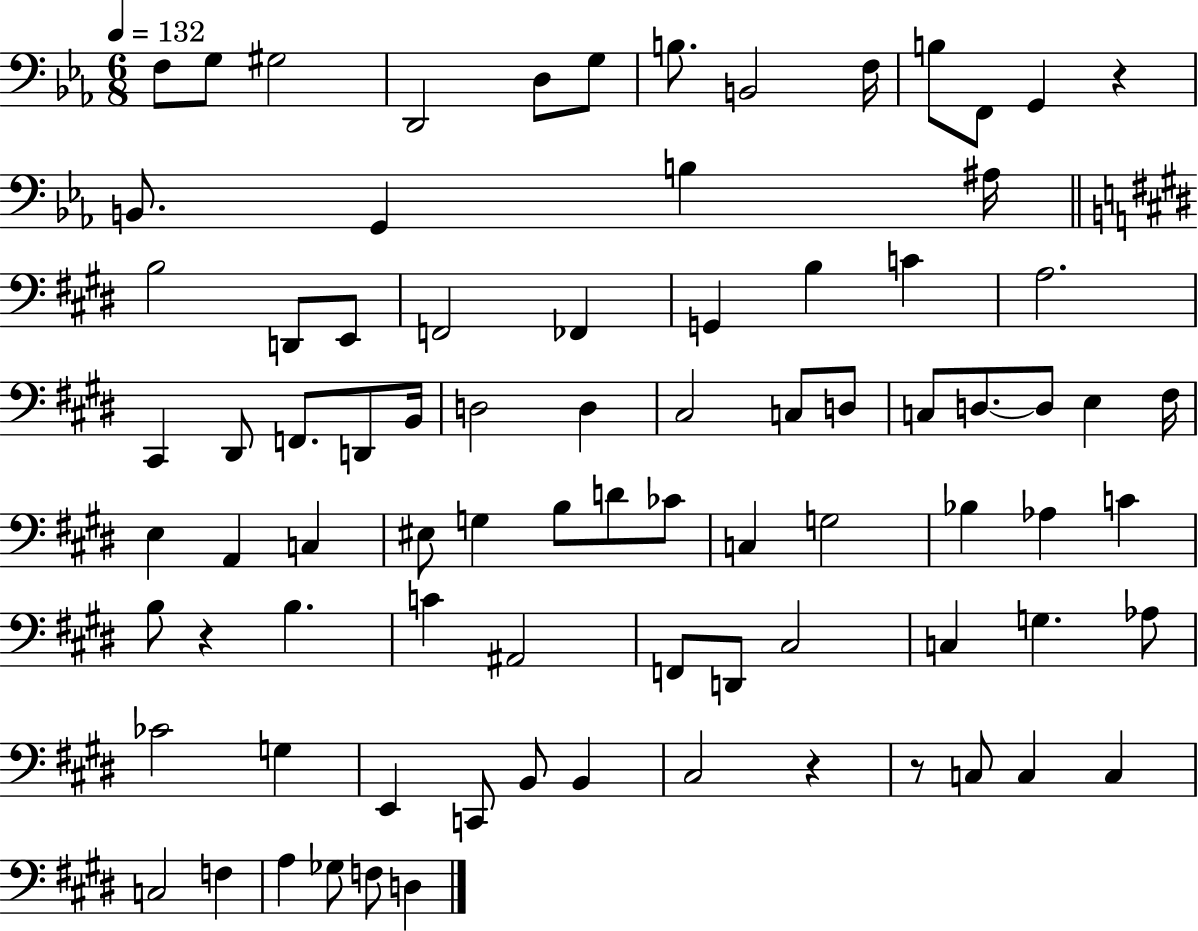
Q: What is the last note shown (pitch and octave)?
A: D3